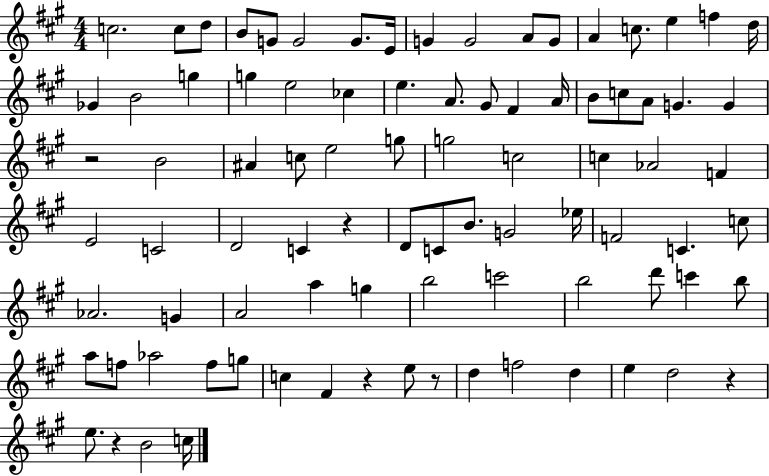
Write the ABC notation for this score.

X:1
T:
M:4/4
L:1/8
K:A
=c6 =c d | B =G =G4 =G3/2 E/2 | =G2 =G4 A =G | A2 =c3/2 e2 =f2 d/2 |
_G2 B4 =g2 | =g2 e4 _c2 | e3 A3/2 G F2 A/2 | B =c A =G3 =G2 |
z4 B4 | ^A2 =c e4 =g | =g4 =c4 | =c2 _A4 =F2 |
E4 =C4 | D4 =C2 z2 | D =C B3/2 =G4 _e/2 | =F4 =C3 =c |
_A6 =G2 | A4 a2 =g2 | b4 =c'4 | b4 d' =c'2 b |
a =f _a4 =f =g | =c2 F2 z2 e z | d2 =f4 d2 | e2 d4 z2 |
e3/2 z2 B4 =c/2 |]